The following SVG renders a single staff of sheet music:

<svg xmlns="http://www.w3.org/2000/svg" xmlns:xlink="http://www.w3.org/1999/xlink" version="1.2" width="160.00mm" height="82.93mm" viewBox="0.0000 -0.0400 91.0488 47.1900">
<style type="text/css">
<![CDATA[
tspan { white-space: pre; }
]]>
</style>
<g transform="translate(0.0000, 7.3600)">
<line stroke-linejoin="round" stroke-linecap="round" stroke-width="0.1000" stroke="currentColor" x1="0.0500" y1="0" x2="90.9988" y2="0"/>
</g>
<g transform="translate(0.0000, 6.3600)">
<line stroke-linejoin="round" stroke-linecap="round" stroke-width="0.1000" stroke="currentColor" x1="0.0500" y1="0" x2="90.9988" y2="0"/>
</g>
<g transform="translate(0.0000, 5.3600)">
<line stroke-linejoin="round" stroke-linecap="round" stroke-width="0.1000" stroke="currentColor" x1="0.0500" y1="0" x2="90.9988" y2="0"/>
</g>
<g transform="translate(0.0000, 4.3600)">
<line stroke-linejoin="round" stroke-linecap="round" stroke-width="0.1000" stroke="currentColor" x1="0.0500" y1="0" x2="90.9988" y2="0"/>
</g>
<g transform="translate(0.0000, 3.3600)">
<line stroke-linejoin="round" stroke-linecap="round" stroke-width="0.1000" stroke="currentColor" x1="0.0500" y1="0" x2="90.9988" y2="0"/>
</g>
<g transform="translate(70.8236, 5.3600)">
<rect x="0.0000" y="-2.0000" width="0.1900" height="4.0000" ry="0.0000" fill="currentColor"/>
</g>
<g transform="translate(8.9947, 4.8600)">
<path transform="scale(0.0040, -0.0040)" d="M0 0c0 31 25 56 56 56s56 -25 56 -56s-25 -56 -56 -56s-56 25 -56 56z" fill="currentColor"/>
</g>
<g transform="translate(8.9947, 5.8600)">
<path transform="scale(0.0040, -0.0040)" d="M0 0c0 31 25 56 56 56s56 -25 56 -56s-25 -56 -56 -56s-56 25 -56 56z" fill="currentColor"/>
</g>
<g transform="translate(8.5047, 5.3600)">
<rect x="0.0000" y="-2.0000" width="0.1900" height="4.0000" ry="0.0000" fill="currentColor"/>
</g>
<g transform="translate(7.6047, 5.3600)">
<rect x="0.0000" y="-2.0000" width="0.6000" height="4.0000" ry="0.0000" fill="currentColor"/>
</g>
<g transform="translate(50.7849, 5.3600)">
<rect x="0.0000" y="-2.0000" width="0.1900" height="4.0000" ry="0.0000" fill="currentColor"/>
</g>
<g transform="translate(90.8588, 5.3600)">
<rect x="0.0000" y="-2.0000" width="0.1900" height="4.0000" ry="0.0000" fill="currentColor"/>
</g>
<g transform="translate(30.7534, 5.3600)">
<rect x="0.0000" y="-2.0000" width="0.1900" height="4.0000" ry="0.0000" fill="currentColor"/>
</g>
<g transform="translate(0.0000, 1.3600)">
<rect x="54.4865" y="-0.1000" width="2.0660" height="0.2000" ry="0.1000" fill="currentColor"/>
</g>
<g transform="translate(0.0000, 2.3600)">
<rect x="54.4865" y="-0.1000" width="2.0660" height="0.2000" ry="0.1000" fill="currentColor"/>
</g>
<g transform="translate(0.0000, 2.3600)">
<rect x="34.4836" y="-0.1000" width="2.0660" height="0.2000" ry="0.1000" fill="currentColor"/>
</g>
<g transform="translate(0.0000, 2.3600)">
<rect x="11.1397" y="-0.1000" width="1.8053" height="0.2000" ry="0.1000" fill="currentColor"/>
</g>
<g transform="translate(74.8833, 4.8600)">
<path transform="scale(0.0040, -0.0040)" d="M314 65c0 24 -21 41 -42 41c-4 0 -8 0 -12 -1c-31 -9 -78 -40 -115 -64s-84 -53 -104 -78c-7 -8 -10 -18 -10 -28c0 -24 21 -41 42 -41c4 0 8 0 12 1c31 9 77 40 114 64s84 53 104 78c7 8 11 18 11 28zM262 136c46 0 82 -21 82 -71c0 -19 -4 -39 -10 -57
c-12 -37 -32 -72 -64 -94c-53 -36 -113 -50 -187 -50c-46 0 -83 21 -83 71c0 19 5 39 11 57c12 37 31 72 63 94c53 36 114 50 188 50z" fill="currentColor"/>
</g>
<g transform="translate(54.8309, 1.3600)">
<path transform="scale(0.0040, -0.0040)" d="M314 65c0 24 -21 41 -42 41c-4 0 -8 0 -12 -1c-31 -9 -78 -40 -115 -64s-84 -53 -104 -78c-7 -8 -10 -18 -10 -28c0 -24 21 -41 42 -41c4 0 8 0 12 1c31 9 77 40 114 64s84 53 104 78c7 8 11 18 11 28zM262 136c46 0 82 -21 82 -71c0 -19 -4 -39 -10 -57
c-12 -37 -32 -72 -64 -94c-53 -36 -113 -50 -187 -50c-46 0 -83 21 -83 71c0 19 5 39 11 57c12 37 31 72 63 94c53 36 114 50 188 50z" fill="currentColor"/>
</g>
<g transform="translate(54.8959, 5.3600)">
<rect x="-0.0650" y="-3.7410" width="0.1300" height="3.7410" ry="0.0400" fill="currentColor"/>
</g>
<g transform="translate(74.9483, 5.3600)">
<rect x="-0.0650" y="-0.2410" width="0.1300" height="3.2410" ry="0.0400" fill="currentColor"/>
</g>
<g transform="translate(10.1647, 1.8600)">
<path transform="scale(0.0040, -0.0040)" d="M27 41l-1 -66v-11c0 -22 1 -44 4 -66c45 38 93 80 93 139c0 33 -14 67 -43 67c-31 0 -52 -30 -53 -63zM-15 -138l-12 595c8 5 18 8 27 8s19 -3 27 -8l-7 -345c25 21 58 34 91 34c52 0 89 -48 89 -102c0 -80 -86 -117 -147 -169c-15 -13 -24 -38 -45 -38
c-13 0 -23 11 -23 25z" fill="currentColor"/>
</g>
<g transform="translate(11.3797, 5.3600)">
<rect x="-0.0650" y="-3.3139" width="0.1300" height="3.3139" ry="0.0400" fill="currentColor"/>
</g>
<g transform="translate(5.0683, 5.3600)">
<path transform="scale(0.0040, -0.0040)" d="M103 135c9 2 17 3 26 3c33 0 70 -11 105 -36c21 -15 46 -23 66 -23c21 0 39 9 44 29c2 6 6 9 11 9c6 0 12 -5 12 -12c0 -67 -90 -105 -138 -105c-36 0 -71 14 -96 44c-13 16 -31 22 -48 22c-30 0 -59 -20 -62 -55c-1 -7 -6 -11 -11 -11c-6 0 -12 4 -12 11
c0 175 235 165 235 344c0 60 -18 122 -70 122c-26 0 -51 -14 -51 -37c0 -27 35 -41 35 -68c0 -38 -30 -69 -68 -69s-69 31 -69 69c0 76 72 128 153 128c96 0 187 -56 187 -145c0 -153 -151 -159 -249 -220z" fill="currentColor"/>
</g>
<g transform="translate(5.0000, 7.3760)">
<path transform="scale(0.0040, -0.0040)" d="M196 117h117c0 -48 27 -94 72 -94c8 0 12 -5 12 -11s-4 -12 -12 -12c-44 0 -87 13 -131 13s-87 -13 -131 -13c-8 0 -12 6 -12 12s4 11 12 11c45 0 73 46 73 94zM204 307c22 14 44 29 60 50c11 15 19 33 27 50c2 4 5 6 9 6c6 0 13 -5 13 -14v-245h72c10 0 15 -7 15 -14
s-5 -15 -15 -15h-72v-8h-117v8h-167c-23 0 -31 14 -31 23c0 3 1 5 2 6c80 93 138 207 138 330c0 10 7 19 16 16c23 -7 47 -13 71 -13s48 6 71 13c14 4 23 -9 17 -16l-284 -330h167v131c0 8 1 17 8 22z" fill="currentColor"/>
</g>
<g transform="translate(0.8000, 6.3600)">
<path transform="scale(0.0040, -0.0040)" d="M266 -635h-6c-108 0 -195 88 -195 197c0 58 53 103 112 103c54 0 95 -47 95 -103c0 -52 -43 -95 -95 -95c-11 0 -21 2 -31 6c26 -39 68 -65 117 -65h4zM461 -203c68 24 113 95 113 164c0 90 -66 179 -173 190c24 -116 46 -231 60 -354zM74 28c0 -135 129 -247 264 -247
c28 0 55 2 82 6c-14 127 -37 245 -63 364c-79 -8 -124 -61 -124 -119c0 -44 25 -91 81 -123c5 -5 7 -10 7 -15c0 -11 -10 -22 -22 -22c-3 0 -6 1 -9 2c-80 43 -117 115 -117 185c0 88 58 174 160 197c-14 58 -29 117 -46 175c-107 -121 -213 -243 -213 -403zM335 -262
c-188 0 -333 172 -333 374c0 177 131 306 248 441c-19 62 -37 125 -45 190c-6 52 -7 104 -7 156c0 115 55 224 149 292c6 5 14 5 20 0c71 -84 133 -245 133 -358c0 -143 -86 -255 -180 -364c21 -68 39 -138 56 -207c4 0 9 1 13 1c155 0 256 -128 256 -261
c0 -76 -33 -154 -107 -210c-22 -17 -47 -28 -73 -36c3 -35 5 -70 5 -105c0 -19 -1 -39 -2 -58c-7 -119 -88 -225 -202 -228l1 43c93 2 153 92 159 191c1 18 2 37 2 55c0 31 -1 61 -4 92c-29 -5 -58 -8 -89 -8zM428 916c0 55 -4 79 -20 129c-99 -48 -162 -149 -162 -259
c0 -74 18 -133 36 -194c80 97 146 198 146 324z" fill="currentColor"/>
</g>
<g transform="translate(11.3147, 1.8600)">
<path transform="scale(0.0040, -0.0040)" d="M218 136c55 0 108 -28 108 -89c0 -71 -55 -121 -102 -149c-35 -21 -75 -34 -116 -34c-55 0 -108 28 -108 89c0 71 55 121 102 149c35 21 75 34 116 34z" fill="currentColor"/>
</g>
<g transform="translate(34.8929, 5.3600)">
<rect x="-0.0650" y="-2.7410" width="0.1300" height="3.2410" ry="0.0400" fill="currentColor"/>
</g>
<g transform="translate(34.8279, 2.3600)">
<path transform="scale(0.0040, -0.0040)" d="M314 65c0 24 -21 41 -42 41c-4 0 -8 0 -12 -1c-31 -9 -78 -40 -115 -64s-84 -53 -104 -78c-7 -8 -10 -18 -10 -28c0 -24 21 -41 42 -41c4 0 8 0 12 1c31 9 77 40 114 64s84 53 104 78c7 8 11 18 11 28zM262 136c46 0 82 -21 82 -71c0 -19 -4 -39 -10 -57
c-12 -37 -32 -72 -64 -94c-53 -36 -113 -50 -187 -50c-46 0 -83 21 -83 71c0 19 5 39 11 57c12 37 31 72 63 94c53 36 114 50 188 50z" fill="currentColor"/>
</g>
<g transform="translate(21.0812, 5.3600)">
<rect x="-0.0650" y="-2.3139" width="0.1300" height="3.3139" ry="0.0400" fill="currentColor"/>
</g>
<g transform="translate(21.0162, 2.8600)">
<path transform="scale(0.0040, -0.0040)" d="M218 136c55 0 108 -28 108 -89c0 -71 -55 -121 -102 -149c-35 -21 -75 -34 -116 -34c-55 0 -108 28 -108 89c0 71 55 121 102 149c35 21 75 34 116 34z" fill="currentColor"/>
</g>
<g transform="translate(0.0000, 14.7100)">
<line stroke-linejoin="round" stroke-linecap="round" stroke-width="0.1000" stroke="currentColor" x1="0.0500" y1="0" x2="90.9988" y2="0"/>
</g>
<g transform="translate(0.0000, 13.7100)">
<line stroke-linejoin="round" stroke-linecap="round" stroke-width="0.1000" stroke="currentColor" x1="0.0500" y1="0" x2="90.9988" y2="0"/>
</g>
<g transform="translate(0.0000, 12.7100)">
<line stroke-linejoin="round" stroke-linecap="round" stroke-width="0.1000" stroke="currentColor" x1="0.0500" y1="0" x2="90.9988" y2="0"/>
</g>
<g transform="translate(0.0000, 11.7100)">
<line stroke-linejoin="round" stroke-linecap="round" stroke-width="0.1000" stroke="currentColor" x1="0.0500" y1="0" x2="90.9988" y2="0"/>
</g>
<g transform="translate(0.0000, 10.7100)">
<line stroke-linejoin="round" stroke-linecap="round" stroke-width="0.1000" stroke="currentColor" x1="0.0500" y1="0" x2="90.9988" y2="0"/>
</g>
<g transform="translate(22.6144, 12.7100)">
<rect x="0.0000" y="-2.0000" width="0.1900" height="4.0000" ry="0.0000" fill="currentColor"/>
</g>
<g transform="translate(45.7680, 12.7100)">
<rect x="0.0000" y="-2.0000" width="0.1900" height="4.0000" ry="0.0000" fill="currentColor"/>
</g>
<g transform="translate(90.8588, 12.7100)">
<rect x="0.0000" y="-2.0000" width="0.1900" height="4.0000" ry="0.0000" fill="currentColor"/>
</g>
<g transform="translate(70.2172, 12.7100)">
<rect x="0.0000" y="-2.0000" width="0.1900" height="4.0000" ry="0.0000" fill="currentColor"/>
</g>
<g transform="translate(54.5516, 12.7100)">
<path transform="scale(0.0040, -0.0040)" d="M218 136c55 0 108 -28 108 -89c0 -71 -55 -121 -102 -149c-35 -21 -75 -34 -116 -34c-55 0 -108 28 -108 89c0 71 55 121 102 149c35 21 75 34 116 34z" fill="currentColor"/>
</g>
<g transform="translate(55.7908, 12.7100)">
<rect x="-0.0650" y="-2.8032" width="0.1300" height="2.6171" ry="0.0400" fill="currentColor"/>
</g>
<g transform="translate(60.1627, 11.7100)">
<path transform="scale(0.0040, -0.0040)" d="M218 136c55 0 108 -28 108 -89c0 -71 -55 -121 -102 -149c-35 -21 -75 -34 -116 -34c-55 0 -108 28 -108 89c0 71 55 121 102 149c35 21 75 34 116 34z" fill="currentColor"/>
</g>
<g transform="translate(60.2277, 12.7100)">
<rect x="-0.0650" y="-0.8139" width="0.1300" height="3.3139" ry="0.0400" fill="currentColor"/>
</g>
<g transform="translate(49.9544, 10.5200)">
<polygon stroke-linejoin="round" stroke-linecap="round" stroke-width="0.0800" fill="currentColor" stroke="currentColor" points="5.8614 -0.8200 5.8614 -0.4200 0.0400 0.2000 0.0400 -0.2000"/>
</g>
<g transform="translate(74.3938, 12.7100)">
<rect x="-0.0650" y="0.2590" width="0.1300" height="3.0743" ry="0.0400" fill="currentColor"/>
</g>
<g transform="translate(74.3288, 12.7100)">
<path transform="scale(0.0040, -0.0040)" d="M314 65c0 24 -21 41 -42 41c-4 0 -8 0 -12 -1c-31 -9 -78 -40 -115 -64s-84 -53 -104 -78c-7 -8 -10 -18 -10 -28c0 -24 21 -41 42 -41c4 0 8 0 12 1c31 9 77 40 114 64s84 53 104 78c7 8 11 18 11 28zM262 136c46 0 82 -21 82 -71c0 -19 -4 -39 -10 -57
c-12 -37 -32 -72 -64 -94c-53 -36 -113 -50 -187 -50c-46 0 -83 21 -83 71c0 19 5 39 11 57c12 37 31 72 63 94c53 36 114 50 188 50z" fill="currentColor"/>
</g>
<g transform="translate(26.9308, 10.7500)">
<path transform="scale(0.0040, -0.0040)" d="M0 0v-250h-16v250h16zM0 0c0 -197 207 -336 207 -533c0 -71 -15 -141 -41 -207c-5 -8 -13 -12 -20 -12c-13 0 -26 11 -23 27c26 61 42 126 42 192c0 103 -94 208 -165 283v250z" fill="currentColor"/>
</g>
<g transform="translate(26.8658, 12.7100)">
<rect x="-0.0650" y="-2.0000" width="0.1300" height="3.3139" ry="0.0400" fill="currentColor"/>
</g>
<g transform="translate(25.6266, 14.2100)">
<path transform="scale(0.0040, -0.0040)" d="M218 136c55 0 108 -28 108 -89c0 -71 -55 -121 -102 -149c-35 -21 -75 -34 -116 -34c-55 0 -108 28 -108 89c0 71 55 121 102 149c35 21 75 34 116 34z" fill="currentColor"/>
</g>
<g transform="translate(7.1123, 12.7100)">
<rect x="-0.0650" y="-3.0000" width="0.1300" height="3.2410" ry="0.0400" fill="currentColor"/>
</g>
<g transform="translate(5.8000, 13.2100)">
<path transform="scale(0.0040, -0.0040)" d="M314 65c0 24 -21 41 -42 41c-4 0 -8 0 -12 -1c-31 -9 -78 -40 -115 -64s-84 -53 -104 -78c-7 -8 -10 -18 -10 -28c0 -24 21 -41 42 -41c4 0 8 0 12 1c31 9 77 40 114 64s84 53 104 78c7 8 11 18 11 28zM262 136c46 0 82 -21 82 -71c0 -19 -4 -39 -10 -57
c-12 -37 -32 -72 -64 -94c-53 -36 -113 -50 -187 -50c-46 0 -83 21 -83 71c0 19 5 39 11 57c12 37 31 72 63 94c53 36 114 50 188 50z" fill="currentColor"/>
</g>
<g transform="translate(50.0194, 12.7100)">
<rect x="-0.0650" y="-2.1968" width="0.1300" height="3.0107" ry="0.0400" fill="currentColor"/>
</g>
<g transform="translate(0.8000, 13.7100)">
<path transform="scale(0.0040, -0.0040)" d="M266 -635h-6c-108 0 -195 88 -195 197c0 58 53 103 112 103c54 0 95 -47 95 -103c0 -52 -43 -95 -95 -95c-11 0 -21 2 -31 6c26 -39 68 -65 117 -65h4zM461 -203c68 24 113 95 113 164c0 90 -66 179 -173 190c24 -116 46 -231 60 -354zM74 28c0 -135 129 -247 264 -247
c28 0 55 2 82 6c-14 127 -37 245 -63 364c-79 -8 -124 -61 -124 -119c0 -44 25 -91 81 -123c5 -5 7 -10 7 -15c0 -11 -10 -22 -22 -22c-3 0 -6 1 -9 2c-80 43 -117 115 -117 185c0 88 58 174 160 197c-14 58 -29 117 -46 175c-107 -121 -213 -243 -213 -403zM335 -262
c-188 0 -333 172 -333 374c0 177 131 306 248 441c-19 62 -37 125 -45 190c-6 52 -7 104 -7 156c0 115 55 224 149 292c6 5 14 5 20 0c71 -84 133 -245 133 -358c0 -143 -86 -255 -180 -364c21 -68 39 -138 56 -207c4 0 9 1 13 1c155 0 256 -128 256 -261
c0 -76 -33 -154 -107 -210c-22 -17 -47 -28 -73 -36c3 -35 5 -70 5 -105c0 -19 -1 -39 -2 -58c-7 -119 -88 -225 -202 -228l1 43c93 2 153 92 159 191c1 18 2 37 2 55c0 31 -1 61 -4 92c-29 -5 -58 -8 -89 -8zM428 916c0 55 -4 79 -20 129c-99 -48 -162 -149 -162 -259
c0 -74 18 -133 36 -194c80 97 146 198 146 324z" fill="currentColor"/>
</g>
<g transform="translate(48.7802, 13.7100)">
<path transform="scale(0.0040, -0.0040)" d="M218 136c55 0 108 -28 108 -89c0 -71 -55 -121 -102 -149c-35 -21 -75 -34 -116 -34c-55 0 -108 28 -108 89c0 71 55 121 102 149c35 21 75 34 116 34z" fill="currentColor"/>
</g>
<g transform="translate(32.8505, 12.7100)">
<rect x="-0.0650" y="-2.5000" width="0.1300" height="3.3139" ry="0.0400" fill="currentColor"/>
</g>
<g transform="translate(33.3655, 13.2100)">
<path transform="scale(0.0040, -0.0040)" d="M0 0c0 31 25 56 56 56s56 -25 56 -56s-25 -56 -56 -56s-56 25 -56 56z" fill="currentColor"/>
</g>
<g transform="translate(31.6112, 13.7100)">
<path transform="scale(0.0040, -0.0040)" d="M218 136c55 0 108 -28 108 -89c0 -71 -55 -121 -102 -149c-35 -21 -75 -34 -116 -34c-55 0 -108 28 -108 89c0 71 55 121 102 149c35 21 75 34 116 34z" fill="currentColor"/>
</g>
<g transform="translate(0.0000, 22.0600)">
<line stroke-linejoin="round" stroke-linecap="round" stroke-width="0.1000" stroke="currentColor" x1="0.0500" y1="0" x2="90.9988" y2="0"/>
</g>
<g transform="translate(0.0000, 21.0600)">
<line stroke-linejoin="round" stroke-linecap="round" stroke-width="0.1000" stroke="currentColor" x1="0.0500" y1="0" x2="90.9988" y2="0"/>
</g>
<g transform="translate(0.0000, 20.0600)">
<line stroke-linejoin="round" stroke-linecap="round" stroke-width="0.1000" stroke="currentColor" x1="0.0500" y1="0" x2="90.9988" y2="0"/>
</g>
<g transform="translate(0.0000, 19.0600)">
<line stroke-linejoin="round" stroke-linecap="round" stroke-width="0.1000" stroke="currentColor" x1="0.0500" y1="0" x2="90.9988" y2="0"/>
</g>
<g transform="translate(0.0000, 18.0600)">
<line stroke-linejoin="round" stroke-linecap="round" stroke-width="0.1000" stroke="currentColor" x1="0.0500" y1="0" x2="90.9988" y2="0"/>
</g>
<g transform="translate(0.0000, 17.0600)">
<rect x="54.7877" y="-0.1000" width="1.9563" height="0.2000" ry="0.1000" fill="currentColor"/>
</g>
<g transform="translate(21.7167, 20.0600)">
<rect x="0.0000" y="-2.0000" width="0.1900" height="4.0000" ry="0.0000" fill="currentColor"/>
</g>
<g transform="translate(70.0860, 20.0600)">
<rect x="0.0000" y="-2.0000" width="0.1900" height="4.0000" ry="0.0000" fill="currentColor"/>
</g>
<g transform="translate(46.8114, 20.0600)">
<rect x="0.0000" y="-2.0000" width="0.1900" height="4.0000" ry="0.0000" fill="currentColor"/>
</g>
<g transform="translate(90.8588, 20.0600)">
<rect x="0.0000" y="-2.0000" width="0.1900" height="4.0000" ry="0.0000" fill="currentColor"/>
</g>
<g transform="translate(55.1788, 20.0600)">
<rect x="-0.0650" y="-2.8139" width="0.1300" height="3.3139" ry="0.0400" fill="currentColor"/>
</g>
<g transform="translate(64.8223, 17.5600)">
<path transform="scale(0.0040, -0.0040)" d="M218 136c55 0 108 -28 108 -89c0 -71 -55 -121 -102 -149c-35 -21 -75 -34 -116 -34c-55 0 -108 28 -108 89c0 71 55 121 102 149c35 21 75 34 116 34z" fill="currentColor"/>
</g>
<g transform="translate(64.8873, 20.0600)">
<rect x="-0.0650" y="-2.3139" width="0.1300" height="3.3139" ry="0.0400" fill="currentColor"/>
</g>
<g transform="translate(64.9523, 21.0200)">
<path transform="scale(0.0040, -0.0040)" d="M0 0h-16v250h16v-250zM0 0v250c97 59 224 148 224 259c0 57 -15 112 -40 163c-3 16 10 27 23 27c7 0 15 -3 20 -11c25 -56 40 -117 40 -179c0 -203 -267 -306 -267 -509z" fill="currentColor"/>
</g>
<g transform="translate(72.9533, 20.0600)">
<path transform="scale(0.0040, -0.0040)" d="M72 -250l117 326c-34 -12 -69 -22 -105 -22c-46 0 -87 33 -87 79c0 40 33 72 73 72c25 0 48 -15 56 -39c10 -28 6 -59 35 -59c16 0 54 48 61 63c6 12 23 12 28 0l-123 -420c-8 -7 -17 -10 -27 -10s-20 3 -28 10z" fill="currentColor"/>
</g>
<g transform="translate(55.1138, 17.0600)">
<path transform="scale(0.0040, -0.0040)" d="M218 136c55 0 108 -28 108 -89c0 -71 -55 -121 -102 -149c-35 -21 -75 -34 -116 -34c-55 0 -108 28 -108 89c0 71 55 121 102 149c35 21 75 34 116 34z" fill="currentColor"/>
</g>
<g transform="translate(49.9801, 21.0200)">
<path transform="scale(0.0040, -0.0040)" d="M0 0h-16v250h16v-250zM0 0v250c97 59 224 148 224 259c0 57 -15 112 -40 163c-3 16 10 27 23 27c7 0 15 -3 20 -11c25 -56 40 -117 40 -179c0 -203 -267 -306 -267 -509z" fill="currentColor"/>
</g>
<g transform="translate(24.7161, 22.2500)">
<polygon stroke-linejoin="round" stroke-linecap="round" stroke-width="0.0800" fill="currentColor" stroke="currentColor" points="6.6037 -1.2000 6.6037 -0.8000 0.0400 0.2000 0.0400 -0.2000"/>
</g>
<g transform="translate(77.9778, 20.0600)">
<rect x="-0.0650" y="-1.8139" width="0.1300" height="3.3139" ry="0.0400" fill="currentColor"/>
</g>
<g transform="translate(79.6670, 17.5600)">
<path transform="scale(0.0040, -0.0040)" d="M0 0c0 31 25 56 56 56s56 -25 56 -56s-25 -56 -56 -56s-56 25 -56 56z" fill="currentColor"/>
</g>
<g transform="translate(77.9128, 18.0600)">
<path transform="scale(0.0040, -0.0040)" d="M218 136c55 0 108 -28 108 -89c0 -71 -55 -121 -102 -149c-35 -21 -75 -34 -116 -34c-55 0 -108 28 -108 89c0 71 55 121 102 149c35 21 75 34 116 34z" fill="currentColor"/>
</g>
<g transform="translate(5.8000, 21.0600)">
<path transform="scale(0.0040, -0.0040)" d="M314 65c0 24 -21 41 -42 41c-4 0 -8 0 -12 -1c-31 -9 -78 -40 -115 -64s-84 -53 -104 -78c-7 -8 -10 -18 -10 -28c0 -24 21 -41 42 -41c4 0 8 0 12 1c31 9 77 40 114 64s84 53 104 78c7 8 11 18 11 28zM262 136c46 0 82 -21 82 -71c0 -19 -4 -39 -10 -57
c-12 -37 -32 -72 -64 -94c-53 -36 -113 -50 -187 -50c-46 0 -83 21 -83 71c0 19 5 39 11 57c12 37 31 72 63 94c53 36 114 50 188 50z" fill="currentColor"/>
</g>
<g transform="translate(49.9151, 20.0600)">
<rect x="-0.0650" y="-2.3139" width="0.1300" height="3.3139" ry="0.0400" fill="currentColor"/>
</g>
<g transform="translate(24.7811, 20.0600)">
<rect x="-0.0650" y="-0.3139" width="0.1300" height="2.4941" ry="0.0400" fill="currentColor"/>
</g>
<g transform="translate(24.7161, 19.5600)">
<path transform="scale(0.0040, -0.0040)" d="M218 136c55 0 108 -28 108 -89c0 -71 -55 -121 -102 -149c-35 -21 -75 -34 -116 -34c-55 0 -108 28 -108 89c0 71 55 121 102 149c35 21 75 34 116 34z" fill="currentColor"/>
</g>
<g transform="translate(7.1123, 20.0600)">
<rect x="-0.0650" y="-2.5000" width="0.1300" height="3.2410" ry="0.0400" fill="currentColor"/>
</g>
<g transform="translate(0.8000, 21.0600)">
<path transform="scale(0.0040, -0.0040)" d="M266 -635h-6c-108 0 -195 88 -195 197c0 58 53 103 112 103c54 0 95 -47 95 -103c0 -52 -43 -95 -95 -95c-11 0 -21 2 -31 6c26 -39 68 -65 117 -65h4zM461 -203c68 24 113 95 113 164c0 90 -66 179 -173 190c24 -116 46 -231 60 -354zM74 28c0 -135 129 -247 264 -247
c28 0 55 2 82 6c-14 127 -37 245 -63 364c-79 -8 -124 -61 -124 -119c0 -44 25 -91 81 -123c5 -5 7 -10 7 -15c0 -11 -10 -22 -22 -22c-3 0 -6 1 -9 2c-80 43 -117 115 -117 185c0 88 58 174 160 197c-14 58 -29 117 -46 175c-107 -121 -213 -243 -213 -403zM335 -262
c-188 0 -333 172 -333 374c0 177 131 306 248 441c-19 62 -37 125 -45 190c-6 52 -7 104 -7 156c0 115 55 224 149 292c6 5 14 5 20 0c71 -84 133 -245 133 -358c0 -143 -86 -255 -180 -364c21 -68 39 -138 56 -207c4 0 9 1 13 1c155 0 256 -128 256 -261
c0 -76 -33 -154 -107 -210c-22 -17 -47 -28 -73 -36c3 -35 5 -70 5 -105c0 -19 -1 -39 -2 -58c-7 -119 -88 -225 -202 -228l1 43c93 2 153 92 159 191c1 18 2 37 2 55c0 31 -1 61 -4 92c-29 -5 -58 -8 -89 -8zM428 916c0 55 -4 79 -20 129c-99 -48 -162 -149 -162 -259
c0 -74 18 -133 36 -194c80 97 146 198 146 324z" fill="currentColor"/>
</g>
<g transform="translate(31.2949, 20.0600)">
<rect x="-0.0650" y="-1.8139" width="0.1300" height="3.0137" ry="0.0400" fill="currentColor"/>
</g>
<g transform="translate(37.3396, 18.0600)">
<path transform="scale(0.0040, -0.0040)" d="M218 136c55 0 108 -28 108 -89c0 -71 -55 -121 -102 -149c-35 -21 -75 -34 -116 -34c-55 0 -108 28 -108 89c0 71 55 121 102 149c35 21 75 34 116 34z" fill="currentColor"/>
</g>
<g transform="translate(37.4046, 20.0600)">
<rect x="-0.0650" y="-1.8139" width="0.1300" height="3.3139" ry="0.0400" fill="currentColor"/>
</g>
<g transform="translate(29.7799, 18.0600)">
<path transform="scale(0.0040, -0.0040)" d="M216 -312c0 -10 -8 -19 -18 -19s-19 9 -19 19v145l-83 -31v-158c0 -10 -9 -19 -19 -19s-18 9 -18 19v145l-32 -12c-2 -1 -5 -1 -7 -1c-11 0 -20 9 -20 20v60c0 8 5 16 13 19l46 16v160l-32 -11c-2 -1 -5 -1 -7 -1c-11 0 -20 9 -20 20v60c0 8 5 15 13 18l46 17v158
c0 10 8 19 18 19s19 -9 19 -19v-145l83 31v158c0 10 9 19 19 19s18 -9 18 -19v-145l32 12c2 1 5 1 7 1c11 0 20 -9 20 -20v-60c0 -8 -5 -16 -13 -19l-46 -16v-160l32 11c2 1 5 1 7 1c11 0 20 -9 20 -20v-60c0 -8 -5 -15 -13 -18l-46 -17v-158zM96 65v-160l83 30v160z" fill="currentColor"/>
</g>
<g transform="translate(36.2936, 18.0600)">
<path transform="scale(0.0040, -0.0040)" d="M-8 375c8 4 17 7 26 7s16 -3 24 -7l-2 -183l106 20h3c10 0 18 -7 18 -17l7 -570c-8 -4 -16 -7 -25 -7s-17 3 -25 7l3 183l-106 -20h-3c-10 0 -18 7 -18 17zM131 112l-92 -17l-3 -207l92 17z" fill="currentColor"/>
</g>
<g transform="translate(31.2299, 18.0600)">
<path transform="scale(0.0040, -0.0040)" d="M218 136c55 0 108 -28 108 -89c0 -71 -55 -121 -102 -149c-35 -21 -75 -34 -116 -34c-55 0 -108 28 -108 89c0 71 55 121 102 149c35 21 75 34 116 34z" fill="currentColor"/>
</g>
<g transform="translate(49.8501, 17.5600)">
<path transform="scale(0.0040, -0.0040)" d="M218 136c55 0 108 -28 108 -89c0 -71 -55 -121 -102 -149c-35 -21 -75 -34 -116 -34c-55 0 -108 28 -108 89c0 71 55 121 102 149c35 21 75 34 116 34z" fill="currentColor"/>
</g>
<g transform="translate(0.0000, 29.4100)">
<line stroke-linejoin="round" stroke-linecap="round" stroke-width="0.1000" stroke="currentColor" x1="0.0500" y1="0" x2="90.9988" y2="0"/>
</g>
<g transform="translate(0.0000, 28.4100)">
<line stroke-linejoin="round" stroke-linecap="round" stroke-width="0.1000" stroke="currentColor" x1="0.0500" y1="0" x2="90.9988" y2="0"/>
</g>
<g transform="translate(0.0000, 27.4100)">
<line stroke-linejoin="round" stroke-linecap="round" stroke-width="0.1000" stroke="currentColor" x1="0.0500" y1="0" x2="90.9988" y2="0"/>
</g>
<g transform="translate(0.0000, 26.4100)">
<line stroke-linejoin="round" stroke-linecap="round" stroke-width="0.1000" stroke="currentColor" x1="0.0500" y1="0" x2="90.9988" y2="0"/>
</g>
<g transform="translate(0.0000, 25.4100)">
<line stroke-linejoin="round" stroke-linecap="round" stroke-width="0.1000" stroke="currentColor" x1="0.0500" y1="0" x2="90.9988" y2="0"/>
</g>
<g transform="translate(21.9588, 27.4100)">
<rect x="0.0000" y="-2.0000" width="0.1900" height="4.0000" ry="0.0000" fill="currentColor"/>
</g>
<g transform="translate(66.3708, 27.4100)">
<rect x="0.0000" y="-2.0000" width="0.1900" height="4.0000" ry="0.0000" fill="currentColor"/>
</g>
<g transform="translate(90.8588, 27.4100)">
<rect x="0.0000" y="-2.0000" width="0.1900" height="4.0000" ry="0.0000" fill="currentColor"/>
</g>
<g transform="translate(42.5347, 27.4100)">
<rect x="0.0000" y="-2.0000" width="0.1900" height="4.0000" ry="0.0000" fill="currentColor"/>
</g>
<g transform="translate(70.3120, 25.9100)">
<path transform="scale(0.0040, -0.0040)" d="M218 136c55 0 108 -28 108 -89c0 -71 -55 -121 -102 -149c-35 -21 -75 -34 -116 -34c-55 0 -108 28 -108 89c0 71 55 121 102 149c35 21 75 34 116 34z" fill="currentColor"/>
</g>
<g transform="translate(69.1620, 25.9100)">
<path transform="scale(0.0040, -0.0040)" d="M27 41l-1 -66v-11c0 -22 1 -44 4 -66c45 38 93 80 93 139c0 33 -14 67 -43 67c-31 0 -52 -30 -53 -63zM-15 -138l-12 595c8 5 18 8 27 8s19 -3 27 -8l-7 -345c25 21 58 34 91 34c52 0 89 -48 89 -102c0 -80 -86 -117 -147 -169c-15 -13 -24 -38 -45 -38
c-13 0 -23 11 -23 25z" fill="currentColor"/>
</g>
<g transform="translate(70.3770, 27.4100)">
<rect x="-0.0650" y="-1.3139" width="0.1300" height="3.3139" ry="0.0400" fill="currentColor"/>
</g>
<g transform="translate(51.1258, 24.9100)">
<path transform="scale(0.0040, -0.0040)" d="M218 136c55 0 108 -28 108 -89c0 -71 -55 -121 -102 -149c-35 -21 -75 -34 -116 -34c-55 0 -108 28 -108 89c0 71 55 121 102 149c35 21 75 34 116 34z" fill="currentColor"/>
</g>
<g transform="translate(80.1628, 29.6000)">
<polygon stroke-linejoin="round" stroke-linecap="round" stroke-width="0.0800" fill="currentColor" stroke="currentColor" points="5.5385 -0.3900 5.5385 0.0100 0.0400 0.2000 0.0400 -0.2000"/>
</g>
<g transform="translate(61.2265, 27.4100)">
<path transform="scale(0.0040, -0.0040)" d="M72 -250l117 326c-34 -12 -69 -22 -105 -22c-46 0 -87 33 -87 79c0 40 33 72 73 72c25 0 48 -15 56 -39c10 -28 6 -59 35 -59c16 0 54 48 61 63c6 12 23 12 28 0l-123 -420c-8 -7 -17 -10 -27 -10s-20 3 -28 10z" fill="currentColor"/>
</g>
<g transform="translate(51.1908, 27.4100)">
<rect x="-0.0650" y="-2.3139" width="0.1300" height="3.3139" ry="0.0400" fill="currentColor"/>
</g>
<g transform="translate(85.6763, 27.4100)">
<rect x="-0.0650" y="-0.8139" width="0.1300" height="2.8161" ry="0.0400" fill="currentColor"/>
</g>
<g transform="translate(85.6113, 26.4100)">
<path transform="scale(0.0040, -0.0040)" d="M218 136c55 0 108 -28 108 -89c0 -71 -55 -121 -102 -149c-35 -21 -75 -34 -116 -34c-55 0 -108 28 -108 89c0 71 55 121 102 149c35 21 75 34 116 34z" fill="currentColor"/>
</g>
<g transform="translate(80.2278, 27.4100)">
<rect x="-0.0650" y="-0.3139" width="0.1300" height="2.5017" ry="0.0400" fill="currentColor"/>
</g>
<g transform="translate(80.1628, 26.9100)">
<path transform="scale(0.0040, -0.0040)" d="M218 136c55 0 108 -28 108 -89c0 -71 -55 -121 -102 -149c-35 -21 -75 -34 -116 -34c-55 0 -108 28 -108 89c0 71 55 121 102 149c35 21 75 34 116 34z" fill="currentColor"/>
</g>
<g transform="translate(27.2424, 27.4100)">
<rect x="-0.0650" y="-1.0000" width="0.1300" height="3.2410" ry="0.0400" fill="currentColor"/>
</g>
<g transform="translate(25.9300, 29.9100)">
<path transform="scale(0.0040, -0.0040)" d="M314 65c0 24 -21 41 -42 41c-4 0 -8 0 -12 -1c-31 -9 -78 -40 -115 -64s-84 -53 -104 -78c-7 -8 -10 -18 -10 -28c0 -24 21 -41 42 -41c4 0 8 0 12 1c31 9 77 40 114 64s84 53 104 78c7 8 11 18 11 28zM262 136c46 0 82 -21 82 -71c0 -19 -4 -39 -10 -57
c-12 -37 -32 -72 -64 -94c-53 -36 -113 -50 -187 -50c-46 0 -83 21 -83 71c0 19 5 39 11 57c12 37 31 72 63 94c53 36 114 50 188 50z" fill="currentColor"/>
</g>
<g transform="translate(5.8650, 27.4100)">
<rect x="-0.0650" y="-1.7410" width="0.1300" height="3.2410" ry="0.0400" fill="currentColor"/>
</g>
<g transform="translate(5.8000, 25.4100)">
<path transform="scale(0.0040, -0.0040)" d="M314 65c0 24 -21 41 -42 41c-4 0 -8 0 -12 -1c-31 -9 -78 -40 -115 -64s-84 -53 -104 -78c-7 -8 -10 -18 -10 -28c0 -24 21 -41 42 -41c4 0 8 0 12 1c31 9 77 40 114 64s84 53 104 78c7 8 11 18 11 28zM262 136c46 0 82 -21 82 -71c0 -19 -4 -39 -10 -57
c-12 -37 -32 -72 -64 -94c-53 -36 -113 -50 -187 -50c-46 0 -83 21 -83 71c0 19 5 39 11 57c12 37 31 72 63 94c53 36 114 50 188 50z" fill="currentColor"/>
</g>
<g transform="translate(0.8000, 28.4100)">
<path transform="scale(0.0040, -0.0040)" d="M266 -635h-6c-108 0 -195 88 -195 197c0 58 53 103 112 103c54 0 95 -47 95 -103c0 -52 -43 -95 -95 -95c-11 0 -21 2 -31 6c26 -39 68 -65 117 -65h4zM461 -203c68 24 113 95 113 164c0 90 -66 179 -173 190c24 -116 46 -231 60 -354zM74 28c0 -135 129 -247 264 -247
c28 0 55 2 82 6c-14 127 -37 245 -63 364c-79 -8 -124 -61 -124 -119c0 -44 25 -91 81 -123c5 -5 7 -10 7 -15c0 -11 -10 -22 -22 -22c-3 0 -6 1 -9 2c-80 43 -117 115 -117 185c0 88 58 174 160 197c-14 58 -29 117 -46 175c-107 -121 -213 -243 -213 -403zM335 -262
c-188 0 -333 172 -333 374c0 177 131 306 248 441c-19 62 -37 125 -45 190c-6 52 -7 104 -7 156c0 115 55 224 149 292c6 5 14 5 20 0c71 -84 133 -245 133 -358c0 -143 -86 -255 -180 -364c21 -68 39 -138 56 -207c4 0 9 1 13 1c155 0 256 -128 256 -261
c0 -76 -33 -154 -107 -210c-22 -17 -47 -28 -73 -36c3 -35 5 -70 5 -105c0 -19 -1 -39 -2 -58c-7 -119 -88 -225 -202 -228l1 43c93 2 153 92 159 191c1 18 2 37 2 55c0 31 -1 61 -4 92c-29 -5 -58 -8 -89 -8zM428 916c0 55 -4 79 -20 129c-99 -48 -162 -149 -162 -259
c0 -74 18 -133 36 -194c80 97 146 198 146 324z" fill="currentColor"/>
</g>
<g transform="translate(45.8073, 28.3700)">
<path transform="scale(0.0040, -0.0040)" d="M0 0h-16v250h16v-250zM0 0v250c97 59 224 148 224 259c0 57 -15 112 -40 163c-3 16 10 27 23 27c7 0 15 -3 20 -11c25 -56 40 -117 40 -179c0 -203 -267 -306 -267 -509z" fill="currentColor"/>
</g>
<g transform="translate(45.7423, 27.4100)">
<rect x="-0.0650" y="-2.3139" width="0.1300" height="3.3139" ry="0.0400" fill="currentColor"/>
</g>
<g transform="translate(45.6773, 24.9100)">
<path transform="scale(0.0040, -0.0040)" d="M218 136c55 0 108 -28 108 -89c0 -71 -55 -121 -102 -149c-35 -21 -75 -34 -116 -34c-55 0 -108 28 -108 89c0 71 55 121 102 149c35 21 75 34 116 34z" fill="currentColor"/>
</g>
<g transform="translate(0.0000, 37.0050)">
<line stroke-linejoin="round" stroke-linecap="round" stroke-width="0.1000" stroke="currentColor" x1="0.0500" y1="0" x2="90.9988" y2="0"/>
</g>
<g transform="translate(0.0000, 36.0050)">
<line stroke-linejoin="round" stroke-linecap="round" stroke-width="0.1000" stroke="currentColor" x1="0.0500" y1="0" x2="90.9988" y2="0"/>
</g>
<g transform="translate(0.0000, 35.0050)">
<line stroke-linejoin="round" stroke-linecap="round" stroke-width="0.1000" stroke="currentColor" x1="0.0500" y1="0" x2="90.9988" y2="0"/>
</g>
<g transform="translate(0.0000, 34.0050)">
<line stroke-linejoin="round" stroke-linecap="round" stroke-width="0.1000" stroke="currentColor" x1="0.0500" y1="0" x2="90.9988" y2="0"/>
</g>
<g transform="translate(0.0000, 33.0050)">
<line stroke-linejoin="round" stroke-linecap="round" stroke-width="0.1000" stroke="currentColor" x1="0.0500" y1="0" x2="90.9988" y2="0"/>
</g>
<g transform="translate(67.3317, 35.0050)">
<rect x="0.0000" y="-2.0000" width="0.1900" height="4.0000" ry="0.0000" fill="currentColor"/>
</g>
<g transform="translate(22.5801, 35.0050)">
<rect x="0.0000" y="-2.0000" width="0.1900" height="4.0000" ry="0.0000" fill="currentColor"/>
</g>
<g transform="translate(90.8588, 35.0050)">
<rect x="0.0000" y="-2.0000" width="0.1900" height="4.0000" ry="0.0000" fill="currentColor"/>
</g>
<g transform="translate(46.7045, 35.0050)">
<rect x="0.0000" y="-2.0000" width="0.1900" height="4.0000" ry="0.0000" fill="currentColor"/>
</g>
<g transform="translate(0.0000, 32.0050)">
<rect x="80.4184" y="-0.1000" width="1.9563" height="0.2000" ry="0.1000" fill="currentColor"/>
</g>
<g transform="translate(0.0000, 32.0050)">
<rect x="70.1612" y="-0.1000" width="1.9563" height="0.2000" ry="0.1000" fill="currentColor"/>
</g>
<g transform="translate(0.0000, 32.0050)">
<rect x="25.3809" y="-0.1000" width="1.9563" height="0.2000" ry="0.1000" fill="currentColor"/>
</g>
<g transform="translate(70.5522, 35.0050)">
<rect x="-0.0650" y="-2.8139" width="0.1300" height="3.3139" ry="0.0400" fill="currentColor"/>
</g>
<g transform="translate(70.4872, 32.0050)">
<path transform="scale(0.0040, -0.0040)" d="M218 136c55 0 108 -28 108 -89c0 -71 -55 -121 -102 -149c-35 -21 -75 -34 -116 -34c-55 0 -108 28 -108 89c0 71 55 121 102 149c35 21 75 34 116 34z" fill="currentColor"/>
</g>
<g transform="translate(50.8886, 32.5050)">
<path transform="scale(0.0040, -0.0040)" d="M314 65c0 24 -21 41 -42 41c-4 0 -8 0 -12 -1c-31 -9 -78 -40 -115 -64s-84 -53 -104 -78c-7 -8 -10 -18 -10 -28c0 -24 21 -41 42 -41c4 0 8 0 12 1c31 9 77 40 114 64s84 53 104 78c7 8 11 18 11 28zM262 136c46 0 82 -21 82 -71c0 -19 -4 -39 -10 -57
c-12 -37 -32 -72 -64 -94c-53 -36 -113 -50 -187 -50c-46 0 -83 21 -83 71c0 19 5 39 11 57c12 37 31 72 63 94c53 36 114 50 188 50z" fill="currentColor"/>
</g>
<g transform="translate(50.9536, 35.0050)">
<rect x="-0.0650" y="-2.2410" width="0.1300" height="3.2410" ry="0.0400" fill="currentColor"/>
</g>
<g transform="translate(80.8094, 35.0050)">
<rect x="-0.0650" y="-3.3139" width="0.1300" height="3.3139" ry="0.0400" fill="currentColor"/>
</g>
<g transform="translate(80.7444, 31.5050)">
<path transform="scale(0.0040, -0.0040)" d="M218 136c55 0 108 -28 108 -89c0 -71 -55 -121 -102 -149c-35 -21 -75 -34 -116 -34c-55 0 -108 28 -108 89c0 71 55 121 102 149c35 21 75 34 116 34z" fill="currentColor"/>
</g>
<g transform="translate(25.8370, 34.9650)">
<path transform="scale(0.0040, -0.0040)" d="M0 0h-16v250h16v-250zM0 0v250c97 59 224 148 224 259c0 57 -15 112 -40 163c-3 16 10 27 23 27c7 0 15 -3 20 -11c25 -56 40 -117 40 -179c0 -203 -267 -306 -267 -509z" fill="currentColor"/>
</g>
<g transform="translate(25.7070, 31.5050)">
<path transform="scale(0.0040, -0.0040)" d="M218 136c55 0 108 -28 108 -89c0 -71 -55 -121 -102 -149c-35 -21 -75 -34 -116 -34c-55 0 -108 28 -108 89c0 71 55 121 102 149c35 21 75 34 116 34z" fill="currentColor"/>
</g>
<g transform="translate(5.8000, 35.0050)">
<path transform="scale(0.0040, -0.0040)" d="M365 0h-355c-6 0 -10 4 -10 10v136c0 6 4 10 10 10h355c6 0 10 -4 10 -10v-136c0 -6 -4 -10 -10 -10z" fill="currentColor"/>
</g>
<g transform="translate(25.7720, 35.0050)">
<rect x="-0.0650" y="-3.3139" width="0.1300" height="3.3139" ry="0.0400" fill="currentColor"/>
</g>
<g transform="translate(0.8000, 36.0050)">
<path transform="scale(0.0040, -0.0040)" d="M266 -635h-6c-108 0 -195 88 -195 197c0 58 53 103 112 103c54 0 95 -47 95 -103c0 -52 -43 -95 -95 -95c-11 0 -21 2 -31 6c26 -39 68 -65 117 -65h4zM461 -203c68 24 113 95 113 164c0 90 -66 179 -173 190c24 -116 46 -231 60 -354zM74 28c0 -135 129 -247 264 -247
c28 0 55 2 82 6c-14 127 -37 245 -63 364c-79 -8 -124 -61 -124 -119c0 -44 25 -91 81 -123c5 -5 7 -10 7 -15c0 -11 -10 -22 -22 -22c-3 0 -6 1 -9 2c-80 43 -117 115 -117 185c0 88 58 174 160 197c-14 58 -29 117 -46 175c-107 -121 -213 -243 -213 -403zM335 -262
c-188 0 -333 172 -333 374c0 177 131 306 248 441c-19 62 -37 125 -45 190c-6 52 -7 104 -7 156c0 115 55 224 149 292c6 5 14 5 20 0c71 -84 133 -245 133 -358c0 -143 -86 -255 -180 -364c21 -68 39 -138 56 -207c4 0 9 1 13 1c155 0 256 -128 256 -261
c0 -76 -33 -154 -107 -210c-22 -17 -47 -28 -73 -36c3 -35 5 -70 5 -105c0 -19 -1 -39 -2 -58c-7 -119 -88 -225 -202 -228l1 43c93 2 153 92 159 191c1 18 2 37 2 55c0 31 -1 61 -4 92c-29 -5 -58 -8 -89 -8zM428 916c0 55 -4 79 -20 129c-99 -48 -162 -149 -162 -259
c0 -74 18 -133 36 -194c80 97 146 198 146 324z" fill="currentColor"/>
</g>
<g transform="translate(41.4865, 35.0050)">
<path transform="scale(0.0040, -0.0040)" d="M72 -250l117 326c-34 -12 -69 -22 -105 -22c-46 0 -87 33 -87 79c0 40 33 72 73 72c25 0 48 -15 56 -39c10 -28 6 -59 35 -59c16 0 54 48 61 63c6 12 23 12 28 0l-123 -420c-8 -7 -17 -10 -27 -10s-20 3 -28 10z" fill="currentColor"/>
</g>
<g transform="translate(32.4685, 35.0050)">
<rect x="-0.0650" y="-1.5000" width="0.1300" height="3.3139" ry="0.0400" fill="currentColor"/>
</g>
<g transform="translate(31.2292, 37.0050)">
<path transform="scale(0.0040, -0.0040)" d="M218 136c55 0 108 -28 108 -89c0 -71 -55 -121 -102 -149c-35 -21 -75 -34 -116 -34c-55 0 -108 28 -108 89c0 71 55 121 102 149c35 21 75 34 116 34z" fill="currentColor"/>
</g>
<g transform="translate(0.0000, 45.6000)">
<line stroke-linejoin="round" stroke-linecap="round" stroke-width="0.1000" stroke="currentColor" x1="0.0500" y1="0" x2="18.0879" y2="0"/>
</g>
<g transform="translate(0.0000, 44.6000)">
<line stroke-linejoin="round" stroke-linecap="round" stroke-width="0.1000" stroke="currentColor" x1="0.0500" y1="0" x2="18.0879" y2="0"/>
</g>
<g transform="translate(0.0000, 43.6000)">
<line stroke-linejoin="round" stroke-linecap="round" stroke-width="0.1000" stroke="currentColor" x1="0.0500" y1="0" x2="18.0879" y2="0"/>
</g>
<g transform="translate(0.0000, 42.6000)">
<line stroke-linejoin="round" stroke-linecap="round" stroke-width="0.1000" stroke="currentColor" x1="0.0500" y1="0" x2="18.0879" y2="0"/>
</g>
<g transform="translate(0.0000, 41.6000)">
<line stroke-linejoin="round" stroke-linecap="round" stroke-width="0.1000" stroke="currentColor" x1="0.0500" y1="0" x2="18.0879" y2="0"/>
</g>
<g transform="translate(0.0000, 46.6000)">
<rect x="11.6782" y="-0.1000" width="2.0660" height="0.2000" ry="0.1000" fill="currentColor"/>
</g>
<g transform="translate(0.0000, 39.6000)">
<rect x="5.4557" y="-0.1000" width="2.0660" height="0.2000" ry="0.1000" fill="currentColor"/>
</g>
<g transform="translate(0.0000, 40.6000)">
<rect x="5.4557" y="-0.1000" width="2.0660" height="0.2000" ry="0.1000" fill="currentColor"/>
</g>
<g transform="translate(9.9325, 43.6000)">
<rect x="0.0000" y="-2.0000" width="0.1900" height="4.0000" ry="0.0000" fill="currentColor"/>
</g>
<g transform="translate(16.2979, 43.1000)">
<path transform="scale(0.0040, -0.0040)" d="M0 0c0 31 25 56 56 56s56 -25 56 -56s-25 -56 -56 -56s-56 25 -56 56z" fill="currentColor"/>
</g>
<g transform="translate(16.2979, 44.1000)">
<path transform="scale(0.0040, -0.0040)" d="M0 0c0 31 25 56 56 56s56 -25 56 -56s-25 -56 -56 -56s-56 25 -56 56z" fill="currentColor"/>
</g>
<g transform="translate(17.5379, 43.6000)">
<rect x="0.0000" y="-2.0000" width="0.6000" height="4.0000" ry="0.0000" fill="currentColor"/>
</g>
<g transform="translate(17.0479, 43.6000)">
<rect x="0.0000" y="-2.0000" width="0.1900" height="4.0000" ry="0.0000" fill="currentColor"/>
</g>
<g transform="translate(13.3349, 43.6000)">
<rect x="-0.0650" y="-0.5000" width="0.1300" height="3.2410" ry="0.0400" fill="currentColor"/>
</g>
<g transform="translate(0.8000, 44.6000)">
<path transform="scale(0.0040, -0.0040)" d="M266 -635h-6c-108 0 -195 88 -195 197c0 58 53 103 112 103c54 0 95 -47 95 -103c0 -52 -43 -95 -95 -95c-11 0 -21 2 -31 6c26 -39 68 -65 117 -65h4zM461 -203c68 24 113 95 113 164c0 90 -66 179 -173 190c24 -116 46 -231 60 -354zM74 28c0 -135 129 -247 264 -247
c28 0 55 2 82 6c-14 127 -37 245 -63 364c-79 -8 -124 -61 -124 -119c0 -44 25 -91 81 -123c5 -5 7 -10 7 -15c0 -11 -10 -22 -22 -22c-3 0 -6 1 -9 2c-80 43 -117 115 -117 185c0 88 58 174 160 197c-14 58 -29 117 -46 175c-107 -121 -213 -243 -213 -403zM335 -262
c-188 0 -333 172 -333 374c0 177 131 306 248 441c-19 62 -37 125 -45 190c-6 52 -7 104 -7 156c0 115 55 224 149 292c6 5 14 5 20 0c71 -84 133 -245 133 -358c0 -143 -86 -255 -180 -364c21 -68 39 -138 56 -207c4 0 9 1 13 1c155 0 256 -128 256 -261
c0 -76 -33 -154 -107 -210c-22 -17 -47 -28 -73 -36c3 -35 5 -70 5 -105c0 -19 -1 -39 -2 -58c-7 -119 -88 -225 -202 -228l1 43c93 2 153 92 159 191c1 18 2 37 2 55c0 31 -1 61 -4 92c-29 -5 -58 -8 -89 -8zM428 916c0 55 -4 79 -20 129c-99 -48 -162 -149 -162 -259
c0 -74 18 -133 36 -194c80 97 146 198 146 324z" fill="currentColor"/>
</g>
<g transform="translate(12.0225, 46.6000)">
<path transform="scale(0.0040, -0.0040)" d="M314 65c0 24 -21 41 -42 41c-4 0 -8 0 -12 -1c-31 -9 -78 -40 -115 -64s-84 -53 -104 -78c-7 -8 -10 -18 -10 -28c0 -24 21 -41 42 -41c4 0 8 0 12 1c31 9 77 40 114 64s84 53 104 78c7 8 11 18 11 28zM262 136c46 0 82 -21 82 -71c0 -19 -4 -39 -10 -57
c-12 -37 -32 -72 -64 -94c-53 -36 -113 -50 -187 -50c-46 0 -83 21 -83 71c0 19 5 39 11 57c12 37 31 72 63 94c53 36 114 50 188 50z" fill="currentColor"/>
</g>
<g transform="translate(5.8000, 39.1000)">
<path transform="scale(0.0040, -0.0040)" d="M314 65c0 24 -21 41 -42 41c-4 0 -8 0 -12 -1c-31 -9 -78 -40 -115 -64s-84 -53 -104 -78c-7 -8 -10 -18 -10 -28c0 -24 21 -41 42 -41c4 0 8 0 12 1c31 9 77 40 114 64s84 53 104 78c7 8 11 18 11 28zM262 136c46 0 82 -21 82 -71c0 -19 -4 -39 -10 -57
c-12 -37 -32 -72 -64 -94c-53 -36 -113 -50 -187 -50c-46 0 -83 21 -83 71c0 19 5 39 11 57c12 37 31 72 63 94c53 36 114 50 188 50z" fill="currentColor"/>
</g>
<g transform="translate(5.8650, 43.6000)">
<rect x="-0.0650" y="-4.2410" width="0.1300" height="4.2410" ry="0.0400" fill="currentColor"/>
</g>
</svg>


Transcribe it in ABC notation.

X:1
T:
M:2/4
L:1/8
K:C
|: _b2 g2 | a4 | c'4 | c4 |
A4 | F G3 | G B d2 | B4 |
G4 | c ^f =f2 | g a2 g | z f3 |
f4 | D4 | g g2 z | _e2 c d |
z4 | b E2 z | g4 | a2 b2 |
d'4 | C4 :|